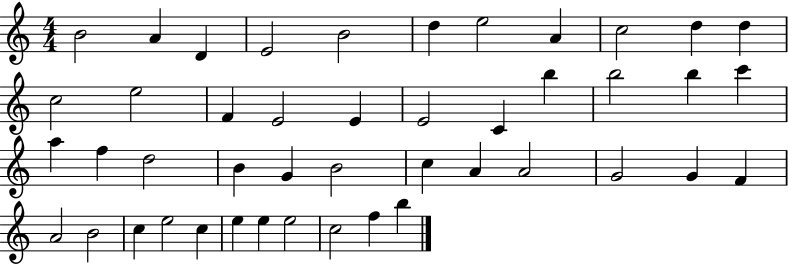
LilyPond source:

{
  \clef treble
  \numericTimeSignature
  \time 4/4
  \key c \major
  b'2 a'4 d'4 | e'2 b'2 | d''4 e''2 a'4 | c''2 d''4 d''4 | \break c''2 e''2 | f'4 e'2 e'4 | e'2 c'4 b''4 | b''2 b''4 c'''4 | \break a''4 f''4 d''2 | b'4 g'4 b'2 | c''4 a'4 a'2 | g'2 g'4 f'4 | \break a'2 b'2 | c''4 e''2 c''4 | e''4 e''4 e''2 | c''2 f''4 b''4 | \break \bar "|."
}